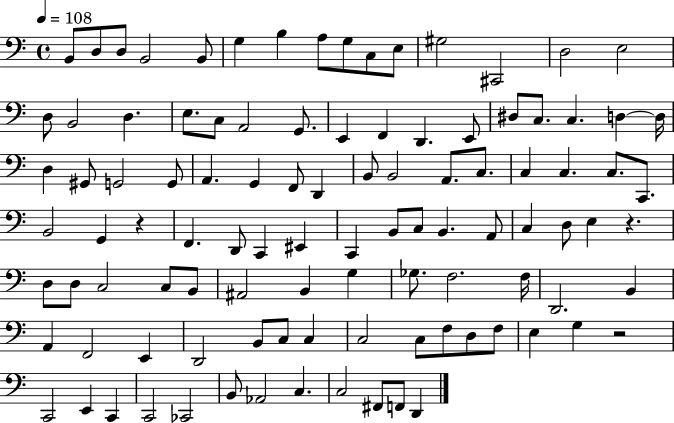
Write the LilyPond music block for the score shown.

{
  \clef bass
  \time 4/4
  \defaultTimeSignature
  \key c \major
  \tempo 4 = 108
  b,8 d8 d8 b,2 b,8 | g4 b4 a8 g8 c8 e8 | gis2 cis,2 | d2 e2 | \break d8 b,2 d4. | e8. c8 a,2 g,8. | e,4 f,4 d,4. e,8 | dis8 c8. c4. d4~ d16 | \break d4 gis,8 g,2 g,8 | a,4. g,4 f,8 d,4 | b,8 b,2 a,8. c8. | c4 c4. c8. c,8. | \break b,2 g,4 r4 | f,4. d,8 c,4 eis,4 | c,4 b,8 c8 b,4. a,8 | c4 d8 e4 r4. | \break d8 d8 c2 c8 b,8 | ais,2 b,4 g4 | ges8. f2. f16 | d,2. b,4 | \break a,4 f,2 e,4 | d,2 b,8 c8 c4 | c2 c8 f8 d8 f8 | e4 g4 r2 | \break c,2 e,4 c,4 | c,2 ces,2 | b,8 aes,2 c4. | c2 fis,8 f,8 d,4 | \break \bar "|."
}